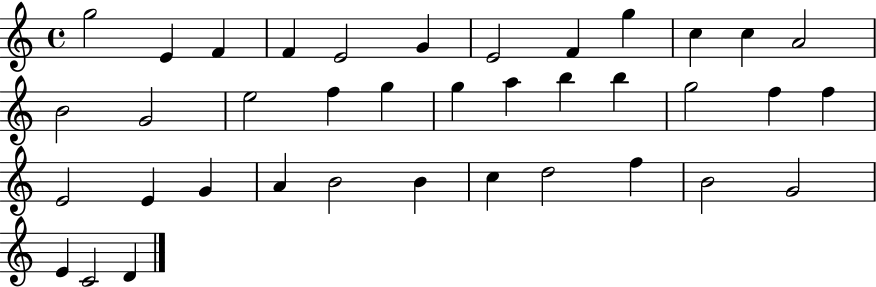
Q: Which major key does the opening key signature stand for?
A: C major